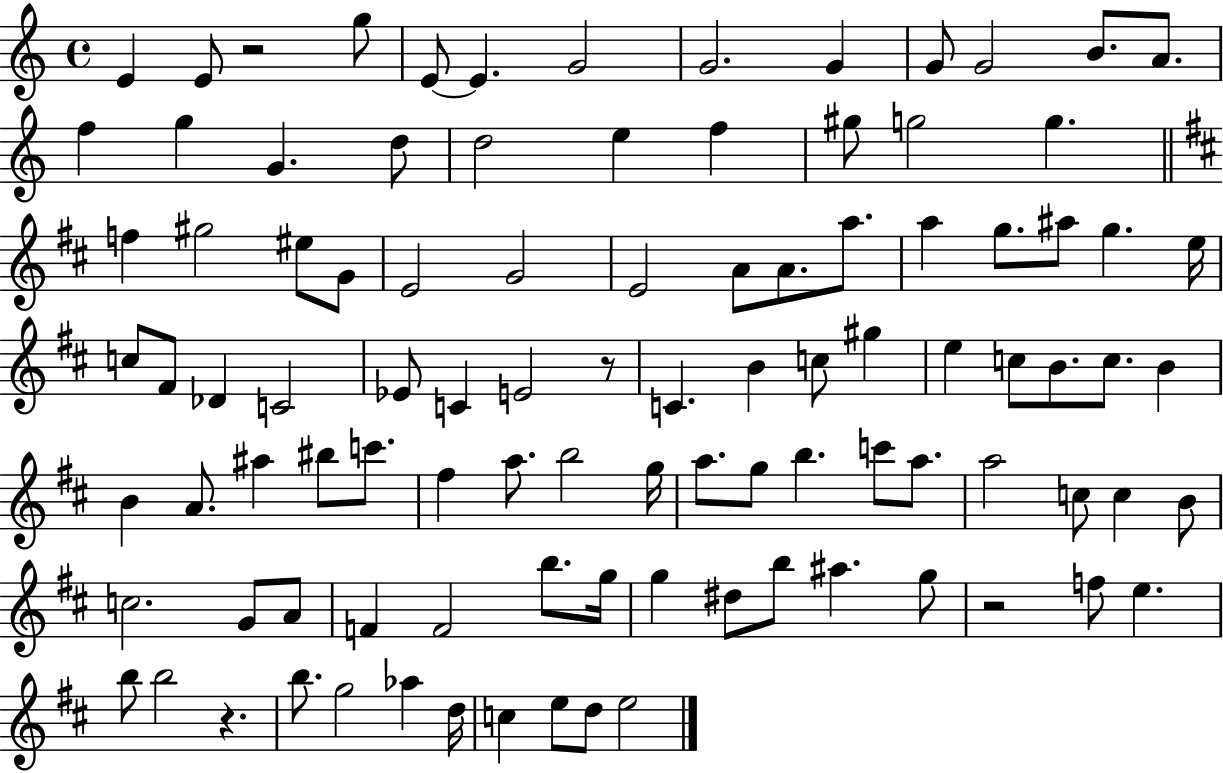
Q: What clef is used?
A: treble